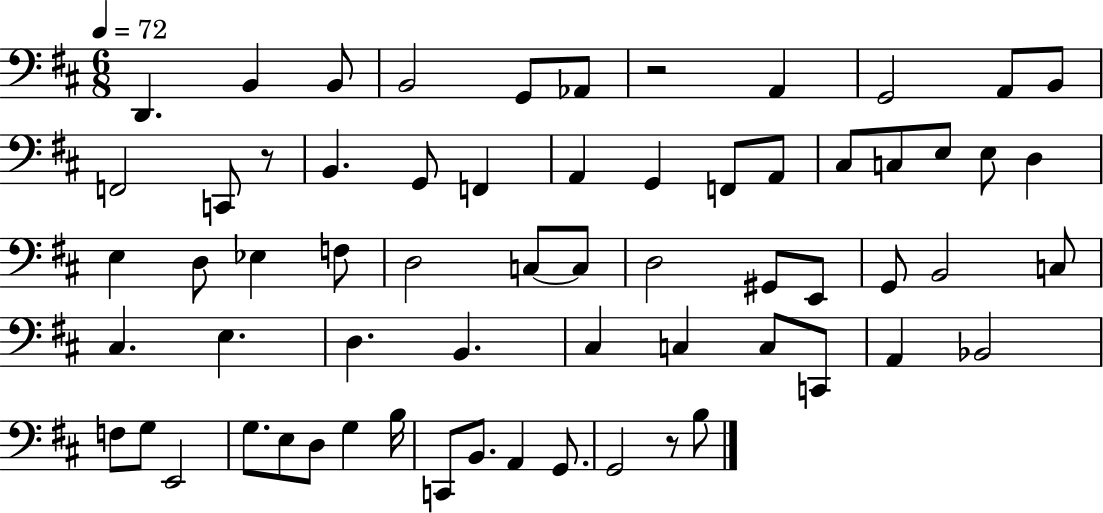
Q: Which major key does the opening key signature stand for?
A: D major